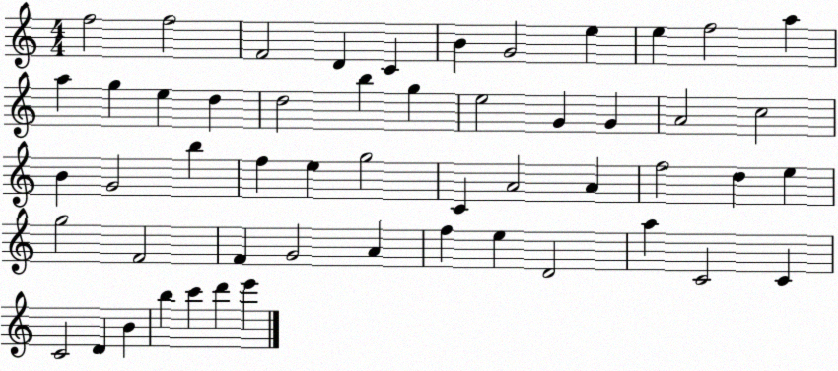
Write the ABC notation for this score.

X:1
T:
M:4/4
L:1/8
K:C
f4 f4 | F4 D2 C2 | B2 G4 e2 | e2 f4 a2 |
a2 g2 e2 d2 | d4 b2 g2 | e4 G2 G2 | A4 c4 |
B2 G4 b2 | f2 e2 g4 | C2 A4 A2 | f4 d2 e2 |
g4 F4 | F2 G4 A2 | f2 e2 D4 | a2 C4 C2 |
C4 D2 B2 | b2 c'2 d'2 e'2 |]